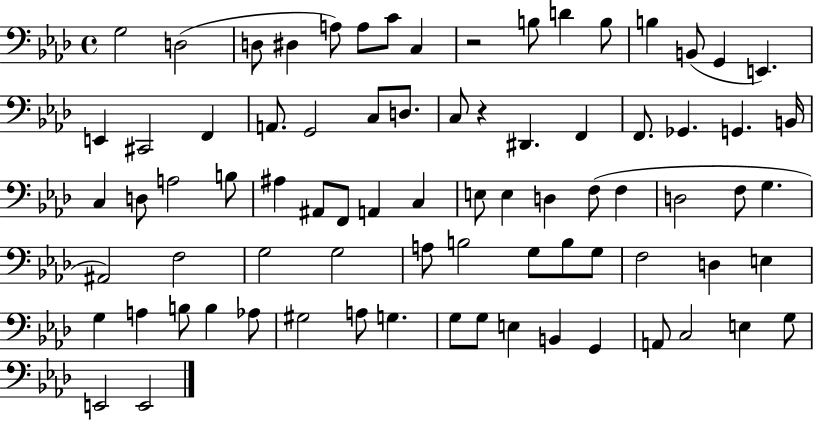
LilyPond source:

{
  \clef bass
  \time 4/4
  \defaultTimeSignature
  \key aes \major
  g2 d2( | d8 dis4 a8) a8 c'8 c4 | r2 b8 d'4 b8 | b4 b,8( g,4 e,4.) | \break e,4 cis,2 f,4 | a,8. g,2 c8 d8. | c8 r4 dis,4. f,4 | f,8. ges,4. g,4. b,16 | \break c4 d8 a2 b8 | ais4 ais,8 f,8 a,4 c4 | e8 e4 d4 f8( f4 | d2 f8 g4. | \break ais,2) f2 | g2 g2 | a8 b2 g8 b8 g8 | f2 d4 e4 | \break g4 a4 b8 b4 aes8 | gis2 a8 g4. | g8 g8 e4 b,4 g,4 | a,8 c2 e4 g8 | \break e,2 e,2 | \bar "|."
}